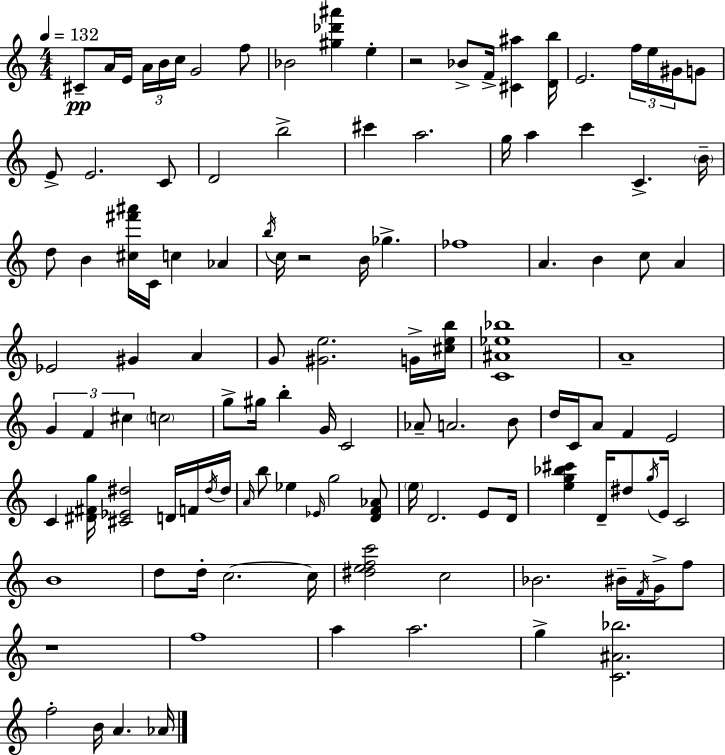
C#4/e A4/s E4/s 3(A4/s B4/s C5/s) G4/h F5/e Bb4/h [G#5,Db6,A#6]/q E5/q R/h Bb4/e F4/s [C#4,A#5]/q [D4,B5]/s E4/h. 3(F5/s E5/s G#4/s) G4/e E4/e E4/h. C4/e D4/h B5/h C#6/q A5/h. G5/s A5/q C6/q C4/q. B4/s D5/e B4/q [C#5,F#6,A#6]/s C4/s C5/q Ab4/q {B5/s} C5/s R/h B4/s Gb5/q. Fb5/w A4/q. B4/q C5/e A4/q Eb4/h G#4/q A4/q G4/e [G#4,E5]/h. G4/s [C#5,E5,B5]/s [C4,A#4,Eb5,Bb5]/w A4/w 3(G4/q F4/q C#5/q) C5/h G5/e G#5/s B5/q G4/s C4/h Ab4/e A4/h. B4/e D5/s C4/s A4/e F4/q E4/h C4/q [D#4,F#4,G5]/s [C#4,Eb4,D#5]/h D4/s F4/s {D#5/s} D#5/s {A4/s} B5/e Eb5/q {Eb4/s} G5/h [D4,F4,Ab4]/e E5/s D4/h. E4/e D4/s [E5,G5,Bb5,C#6]/q D4/s D#5/e {G5/s} E4/s C4/h B4/w D5/e D5/s C5/h. C5/s [D#5,E5,F5,C6]/h C5/h Bb4/h. B#4/s {F4/s} G4/s F5/e R/w F5/w A5/q A5/h. G5/q [C4,A#4,Bb5]/h. F5/h B4/s A4/q. Ab4/s